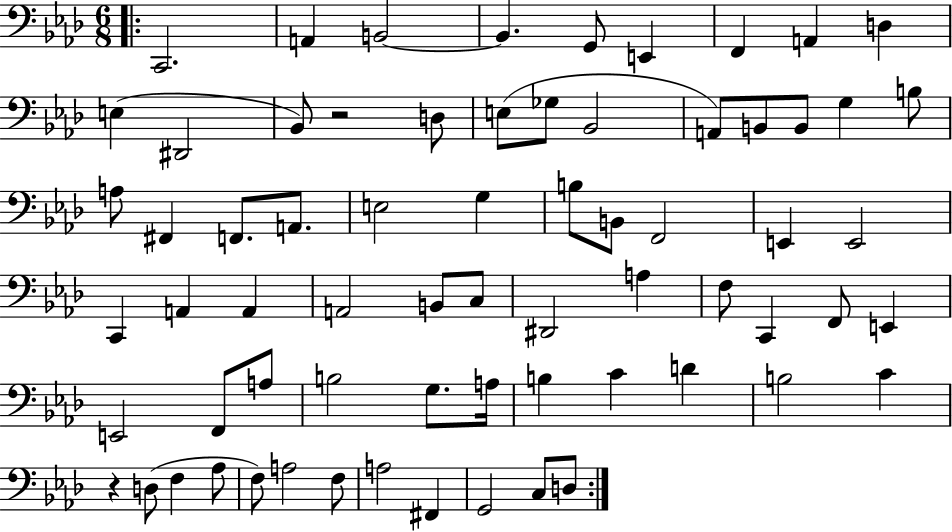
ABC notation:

X:1
T:
M:6/8
L:1/8
K:Ab clef=bass
|: C,,6 | =A,,2 =B,,4- | =B,,3 G,, =E,,2 | F,,2 =A,,2 =D,2 |
(=E,2 ^D,,4 | B,,) z4 =D, | (=E, _G, B,,4 | =A,,) =B,, =B,, G,2 =B, |
=A, ^F,,2 =F,,3/2 =A,,3/2 | =E,4 G,2 | =B, =B,, F,,4 | =E,,2 =E,,4 |
C,,2 =A,,2 =A,,2 | =A,,4 =B,, C, | ^D,,4 =A,2 | F, C,,2 F,, =E,,2 |
=E,,4 F,, =A, | =B,4 G,3/2 =A,/2 | =B,2 C2 =D2 | =B,4 C2 |
z2 (=D, F,2 A, | F,) =A,4 F, | =A,4 ^F,,2 | G,,4 C, =D, :|